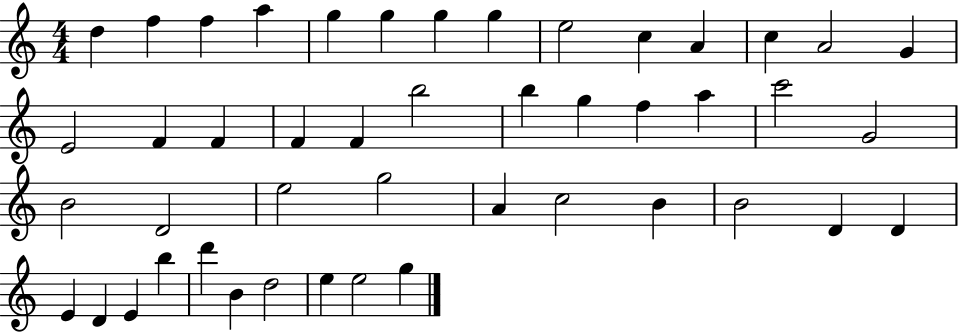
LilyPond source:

{
  \clef treble
  \numericTimeSignature
  \time 4/4
  \key c \major
  d''4 f''4 f''4 a''4 | g''4 g''4 g''4 g''4 | e''2 c''4 a'4 | c''4 a'2 g'4 | \break e'2 f'4 f'4 | f'4 f'4 b''2 | b''4 g''4 f''4 a''4 | c'''2 g'2 | \break b'2 d'2 | e''2 g''2 | a'4 c''2 b'4 | b'2 d'4 d'4 | \break e'4 d'4 e'4 b''4 | d'''4 b'4 d''2 | e''4 e''2 g''4 | \bar "|."
}